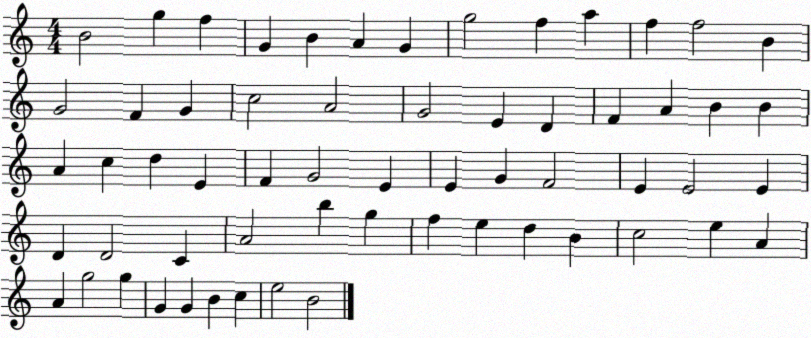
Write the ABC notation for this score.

X:1
T:
M:4/4
L:1/8
K:C
B4 g2 f2 | G2 B2 A2 G2 | g4 f2 a2 | f2 f4 B2 |
G4 F2 G2 | c4 A4 | G4 E2 D2 | F2 A2 B2 B2 |
A2 c2 d2 E2 | F2 G4 E2 | E2 G2 F4 | E2 E4 E2 |
D2 D4 C2 | A4 b2 g2 | f2 e2 d2 B2 | c4 e2 A2 |
A2 g4 g2 | G2 G2 B2 c2 | e4 B4 |]